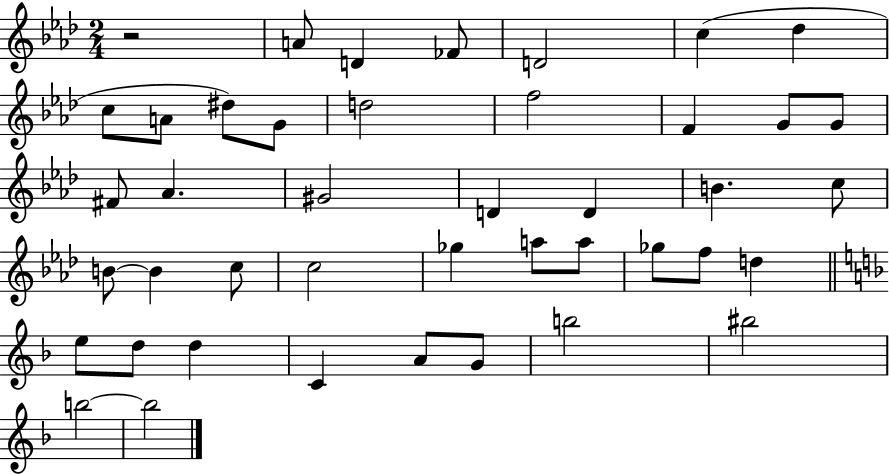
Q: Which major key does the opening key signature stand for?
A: Ab major